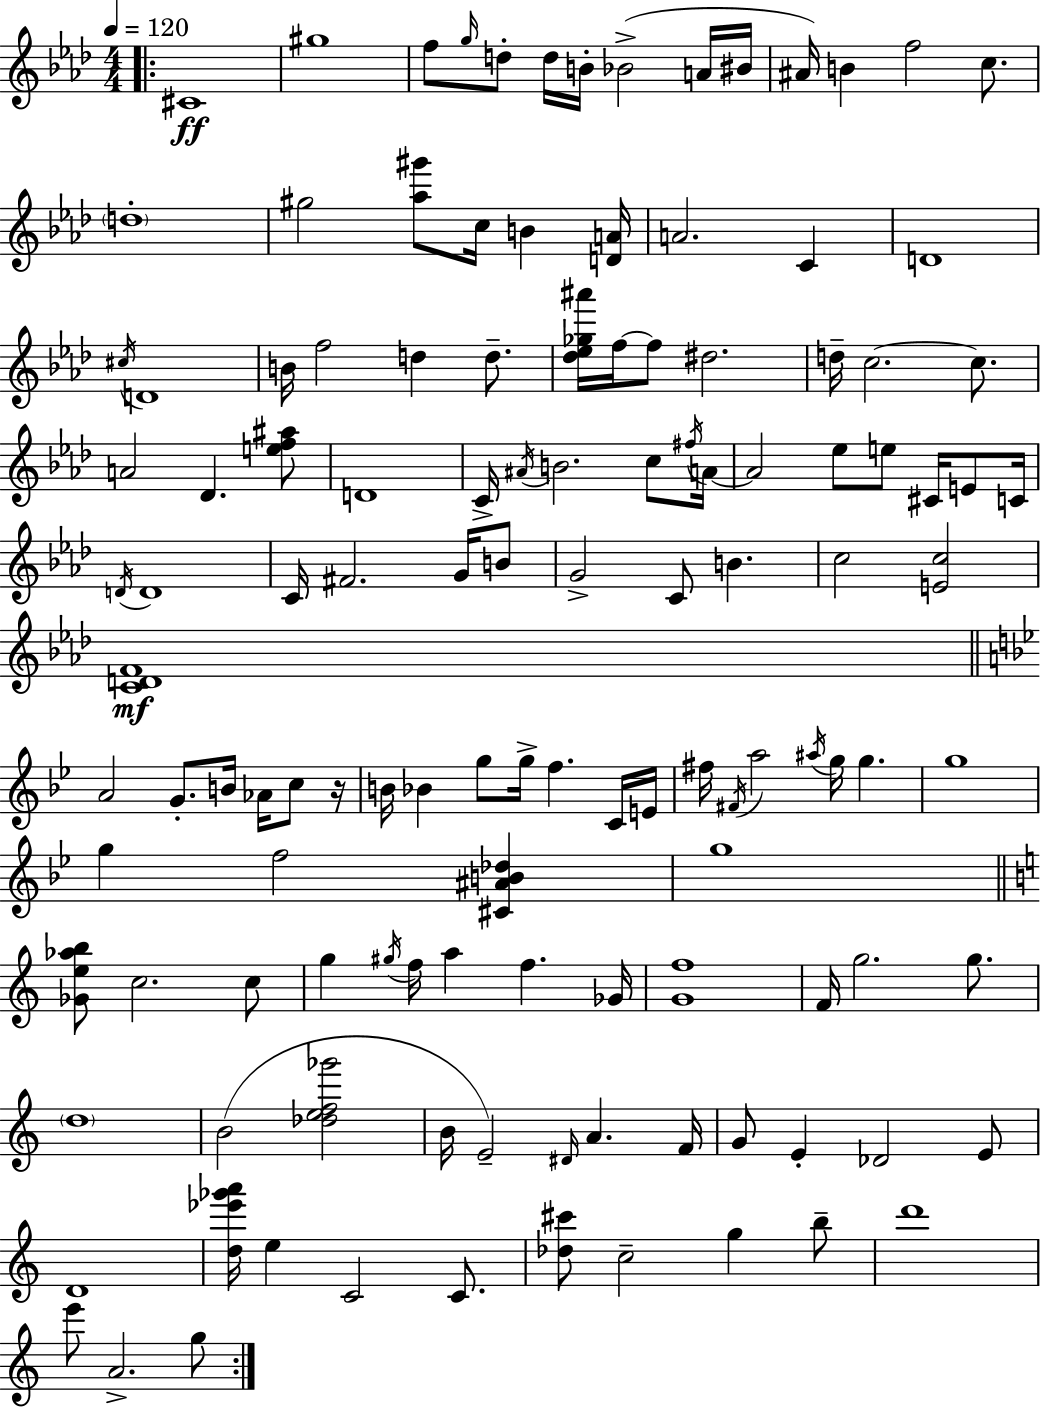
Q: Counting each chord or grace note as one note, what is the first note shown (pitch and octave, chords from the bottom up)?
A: C#4